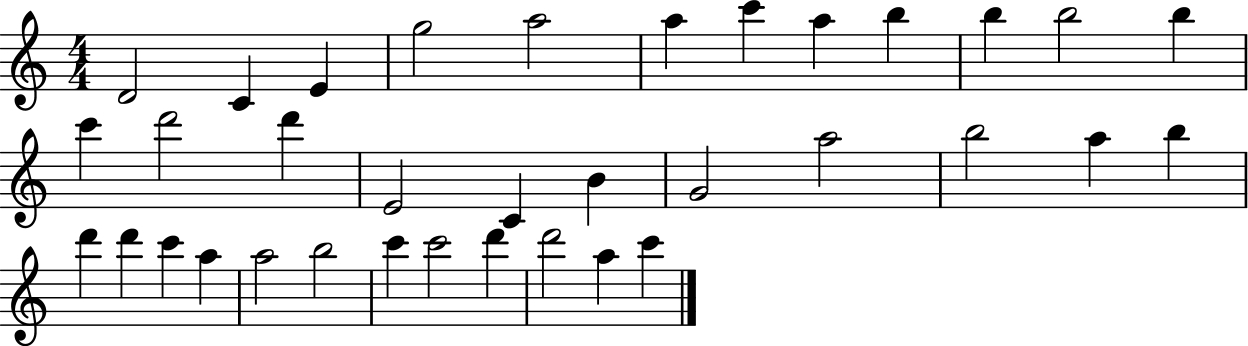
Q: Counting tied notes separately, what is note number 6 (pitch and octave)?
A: A5